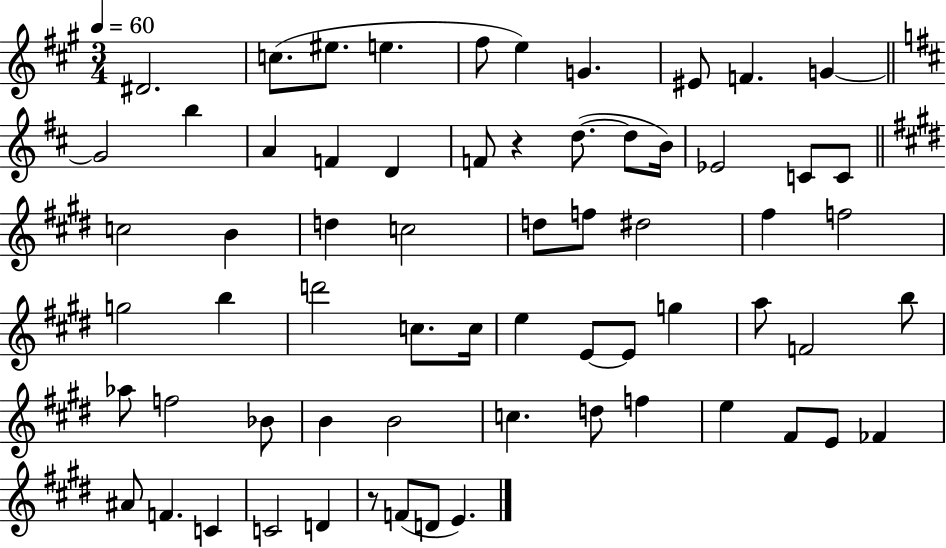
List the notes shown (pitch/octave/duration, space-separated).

D#4/h. C5/e. E#5/e. E5/q. F#5/e E5/q G4/q. E#4/e F4/q. G4/q G4/h B5/q A4/q F4/q D4/q F4/e R/q D5/e. D5/e B4/s Eb4/h C4/e C4/e C5/h B4/q D5/q C5/h D5/e F5/e D#5/h F#5/q F5/h G5/h B5/q D6/h C5/e. C5/s E5/q E4/e E4/e G5/q A5/e F4/h B5/e Ab5/e F5/h Bb4/e B4/q B4/h C5/q. D5/e F5/q E5/q F#4/e E4/e Fb4/q A#4/e F4/q. C4/q C4/h D4/q R/e F4/e D4/e E4/q.